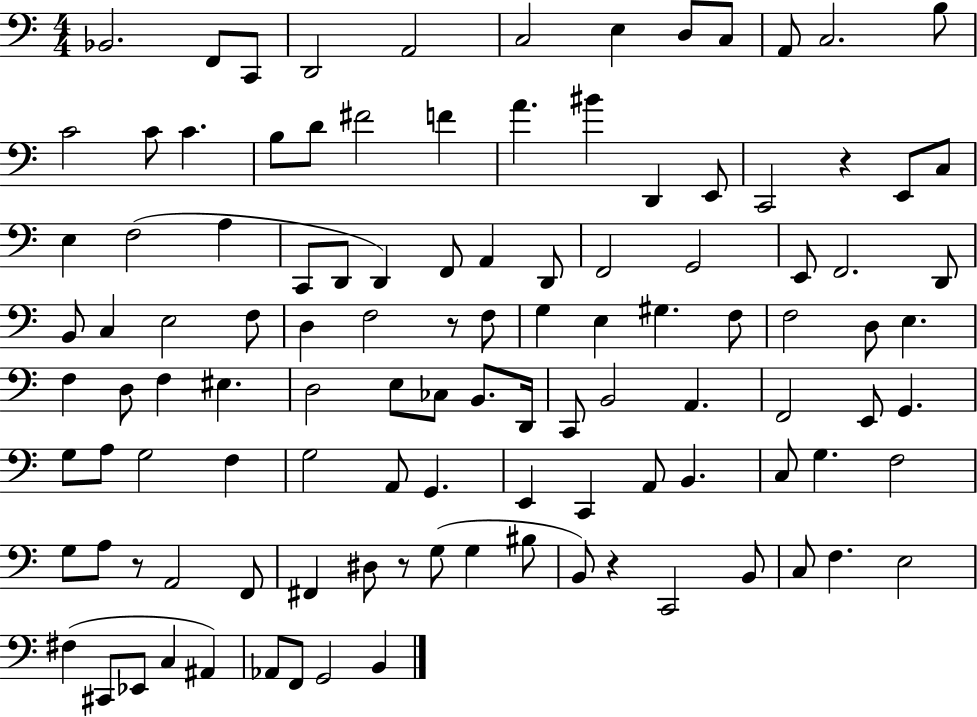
X:1
T:
M:4/4
L:1/8
K:C clef=bass
_B,,6 F,, C,, | D,,4 A,,4 | C,4 E,2 D, C, | A,, C,6 B, |
C4 C C3 | B, D ^F4 =F2 | A3 ^B2 D,,2 E,, | C,,4 z2 E,, C, |
E,2 (F,4 A,2 | C,, D,, D,,2) F,, A,,2 D,, | F,,4 G,,4 | E,, F,,6 D,, |
B,, C,2 E,4 F, | D,2 F,4 z F, | G,2 E,2 ^G,3 F, | F,4 D, E,3 |
F,2 D, F,2 ^E,3 | D,4 E, _C, B,,3/2 D,,/2 | C,, B,,4 A,,3 | F,,4 E,, G,,3 |
G, A, G,4 F,2 | G,4 A,, G,,3 | E,,2 C,,2 A,, B,,3 | C, G,3 F,4 |
G, A, z A,,4 F,, | ^F,,2 ^D, z (G, G,2 ^B, | B,,) z2 C,,4 B,, | C, F,3 E,4 |
(^F,2 ^C,, _E,, =C,2 ^A,,2) | _A,, F,, G,,4 B,,2 |]